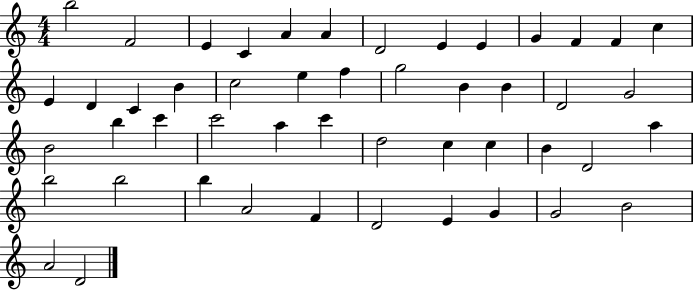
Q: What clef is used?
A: treble